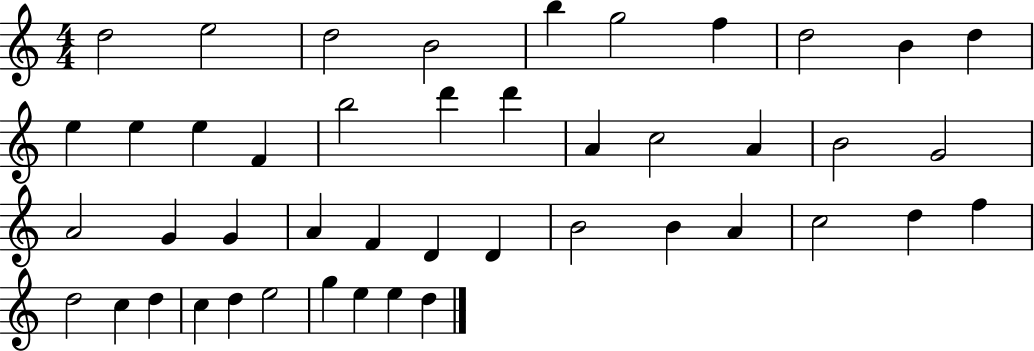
{
  \clef treble
  \numericTimeSignature
  \time 4/4
  \key c \major
  d''2 e''2 | d''2 b'2 | b''4 g''2 f''4 | d''2 b'4 d''4 | \break e''4 e''4 e''4 f'4 | b''2 d'''4 d'''4 | a'4 c''2 a'4 | b'2 g'2 | \break a'2 g'4 g'4 | a'4 f'4 d'4 d'4 | b'2 b'4 a'4 | c''2 d''4 f''4 | \break d''2 c''4 d''4 | c''4 d''4 e''2 | g''4 e''4 e''4 d''4 | \bar "|."
}